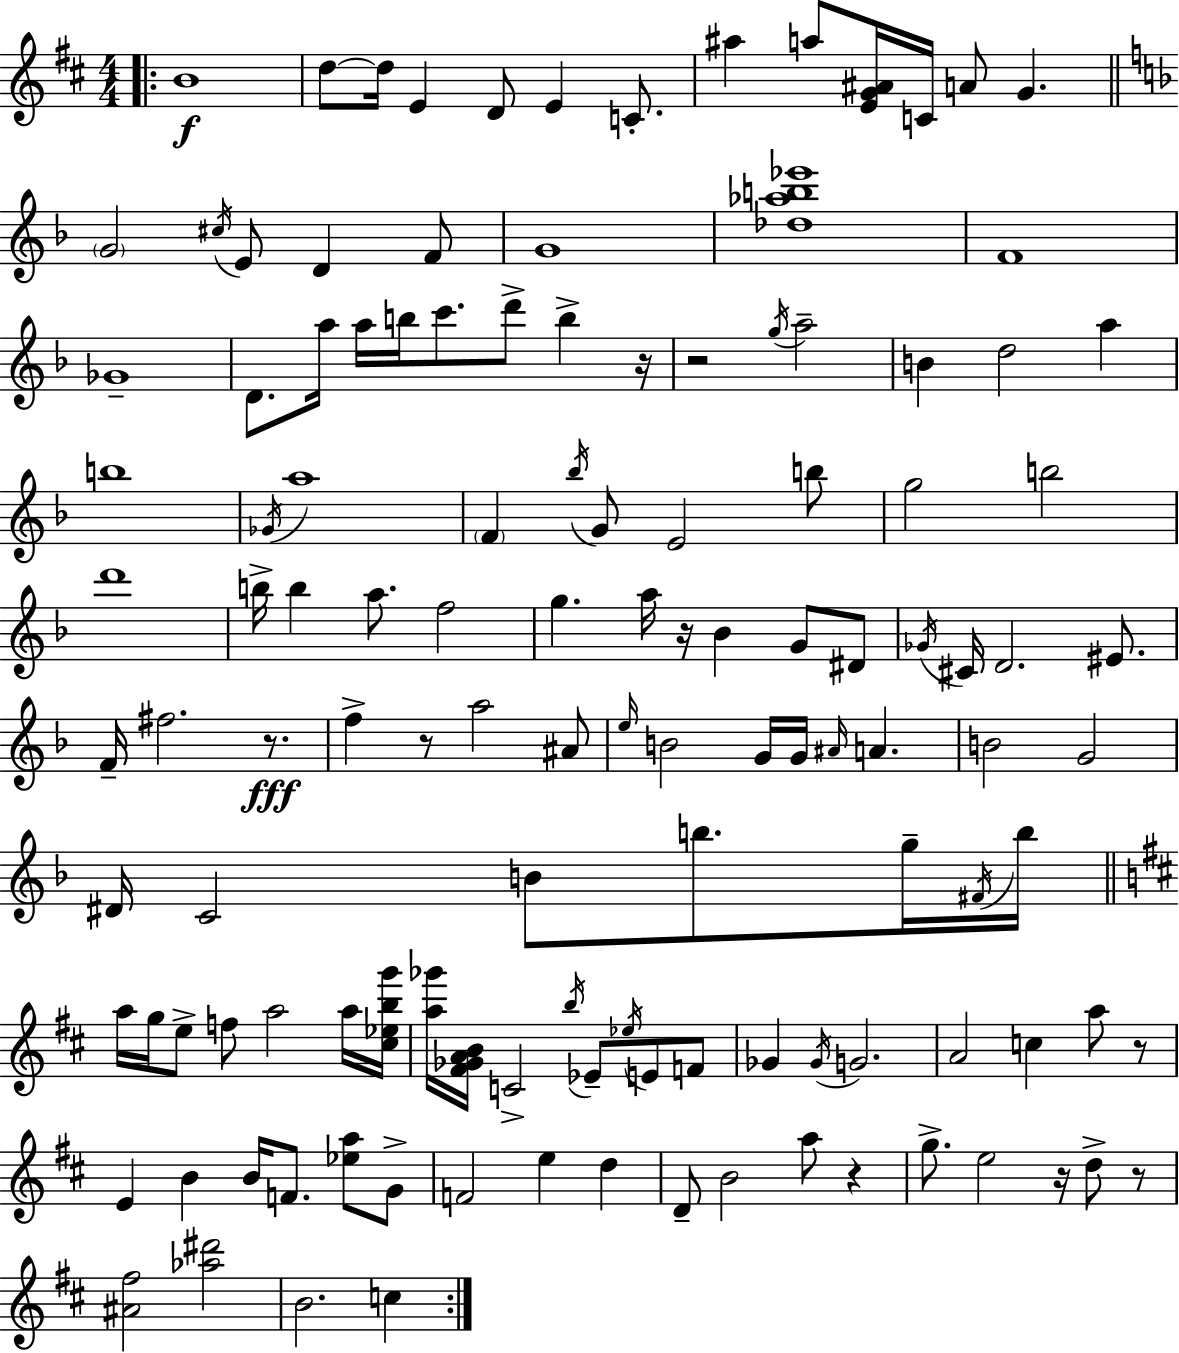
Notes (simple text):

B4/w D5/e D5/s E4/q D4/e E4/q C4/e. A#5/q A5/e [E4,G4,A#4]/s C4/s A4/e G4/q. G4/h {C#5/s} E4/e D4/q F4/e G4/w [Db5,Ab5,B5,Eb6]/w F4/w Gb4/w D4/e. A5/s A5/s B5/s C6/e. D6/e B5/q R/s R/h {G5/s} A5/h B4/q D5/h A5/q B5/w {Gb4/s} A5/w F4/q {Bb5/s} G4/e E4/h B5/e G5/h B5/h D6/w B5/s B5/q A5/e. F5/h G5/q. A5/s R/s Bb4/q G4/e D#4/e {Gb4/s} C#4/s D4/h. E#4/e. F4/s F#5/h. R/e. F5/q R/e A5/h A#4/e {E5/s} B4/h G4/s G4/s {A#4/s} A4/q. B4/h G4/h D#4/s C4/h B4/e B5/e. G5/s {F#4/s} B5/s A5/s G5/s E5/e F5/e A5/h A5/s [C#5,Eb5,B5,G6]/s [A5,Gb6]/s [F#4,Gb4,A4,B4]/s C4/h {B5/s} Eb4/e {Eb5/s} E4/e F4/e Gb4/q {Gb4/s} G4/h. A4/h C5/q A5/e R/e E4/q B4/q B4/s F4/e. [Eb5,A5]/e G4/e F4/h E5/q D5/q D4/e B4/h A5/e R/q G5/e. E5/h R/s D5/e R/e [A#4,F#5]/h [Ab5,D#6]/h B4/h. C5/q